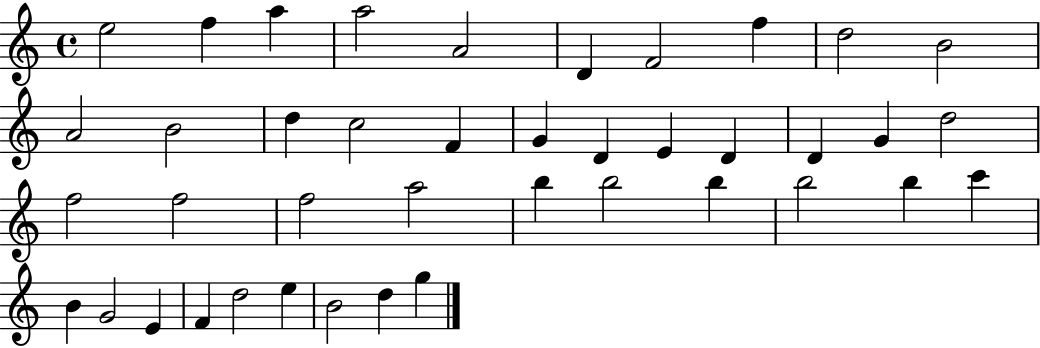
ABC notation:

X:1
T:
M:C
L:1/8
K:C
e4 f2 a2 | a4 A4 | D2 F4 f2 | d4 B4 |
A4 B4 | d2 c4 F2 | G2 D2 E2 D2 | D2 G2 d4 |
f4 f4 | f4 a4 | b2 b4 b2 | b4 b2 c'2 |
B2 G4 E2 | F2 d4 e2 | B4 d2 g2 |]